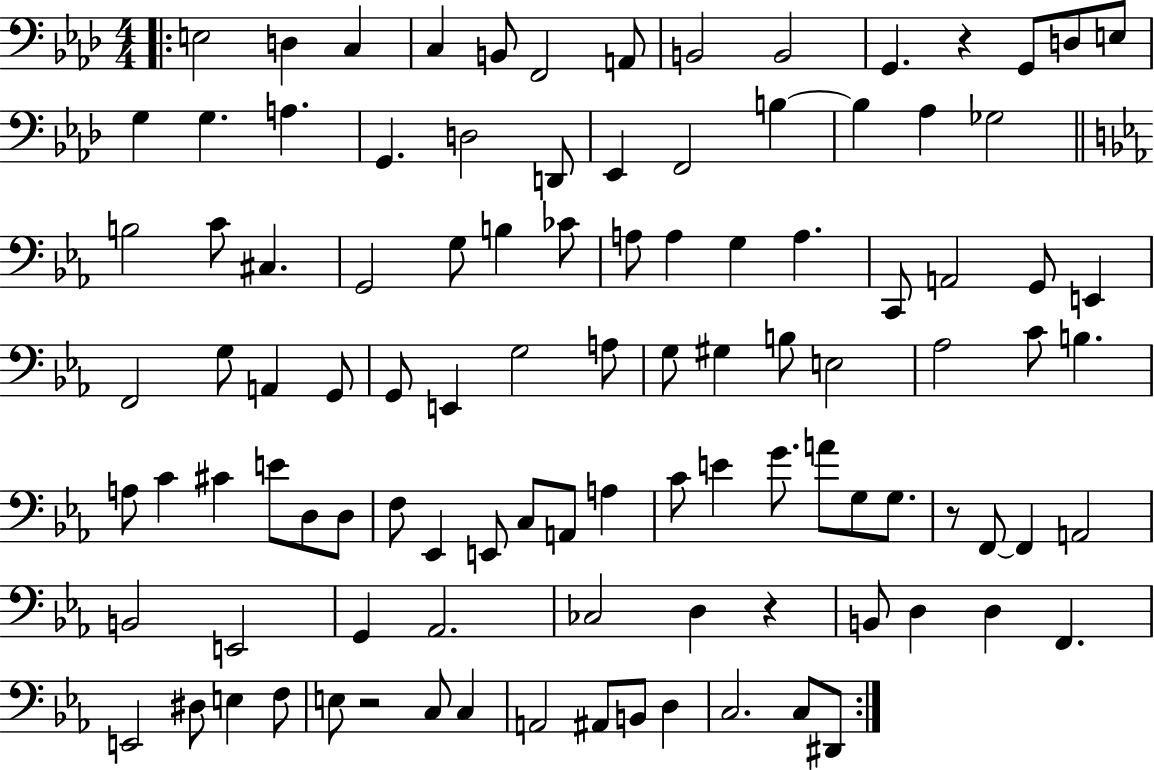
{
  \clef bass
  \numericTimeSignature
  \time 4/4
  \key aes \major
  \repeat volta 2 { \bar ".|:" e2 d4 c4 | c4 b,8 f,2 a,8 | b,2 b,2 | g,4. r4 g,8 d8 e8 | \break g4 g4. a4. | g,4. d2 d,8 | ees,4 f,2 b4~ | b4 aes4 ges2 | \break \bar "||" \break \key c \minor b2 c'8 cis4. | g,2 g8 b4 ces'8 | a8 a4 g4 a4. | c,8 a,2 g,8 e,4 | \break f,2 g8 a,4 g,8 | g,8 e,4 g2 a8 | g8 gis4 b8 e2 | aes2 c'8 b4. | \break a8 c'4 cis'4 e'8 d8 d8 | f8 ees,4 e,8 c8 a,8 a4 | c'8 e'4 g'8. a'8 g8 g8. | r8 f,8~ f,4 a,2 | \break b,2 e,2 | g,4 aes,2. | ces2 d4 r4 | b,8 d4 d4 f,4. | \break e,2 dis8 e4 f8 | e8 r2 c8 c4 | a,2 ais,8 b,8 d4 | c2. c8 dis,8 | \break }
}